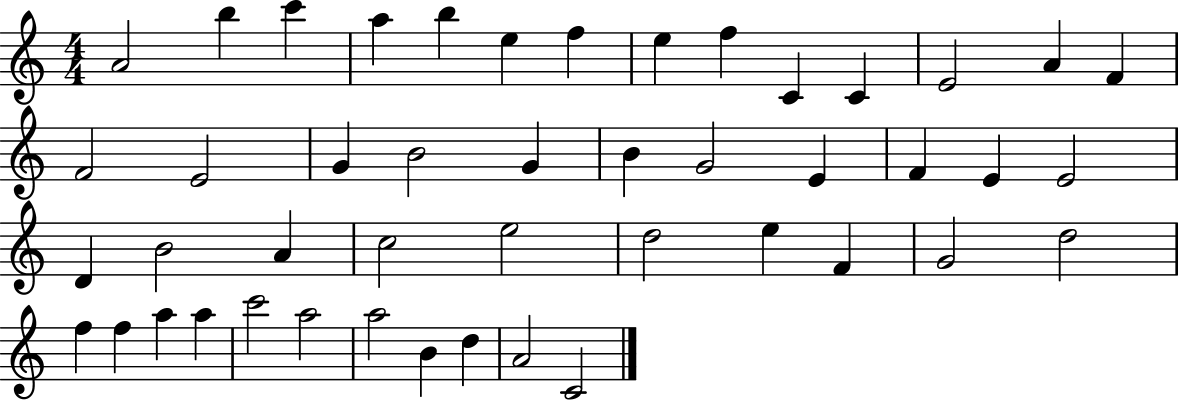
{
  \clef treble
  \numericTimeSignature
  \time 4/4
  \key c \major
  a'2 b''4 c'''4 | a''4 b''4 e''4 f''4 | e''4 f''4 c'4 c'4 | e'2 a'4 f'4 | \break f'2 e'2 | g'4 b'2 g'4 | b'4 g'2 e'4 | f'4 e'4 e'2 | \break d'4 b'2 a'4 | c''2 e''2 | d''2 e''4 f'4 | g'2 d''2 | \break f''4 f''4 a''4 a''4 | c'''2 a''2 | a''2 b'4 d''4 | a'2 c'2 | \break \bar "|."
}